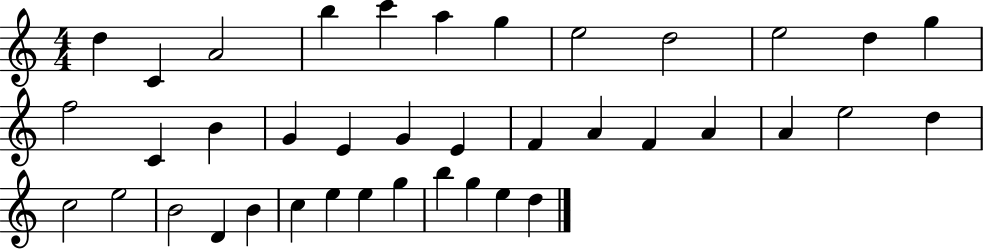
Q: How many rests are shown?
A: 0